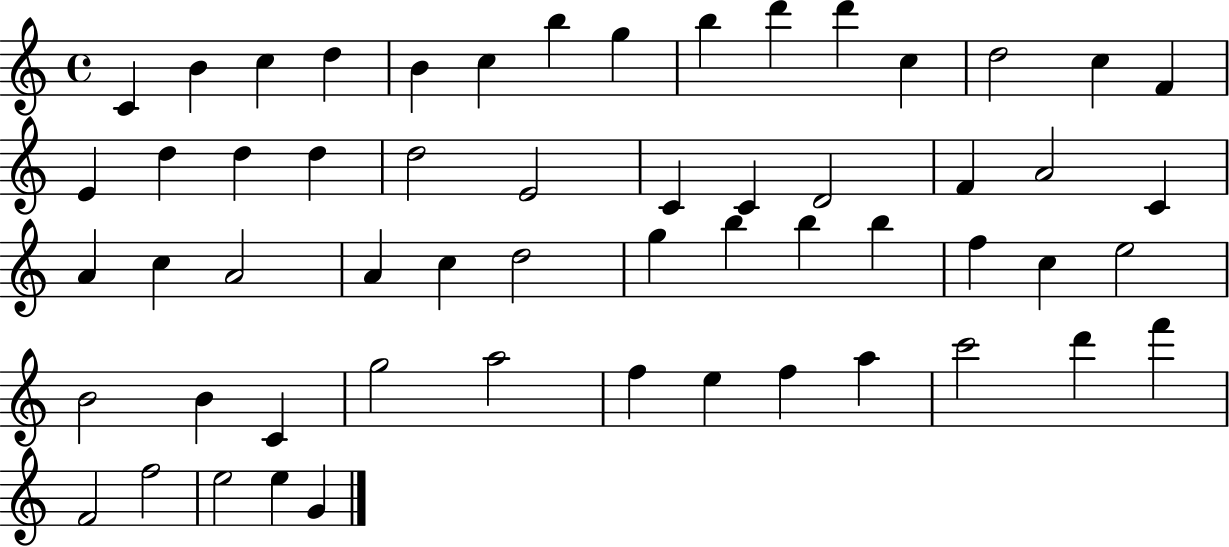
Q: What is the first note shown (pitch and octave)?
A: C4